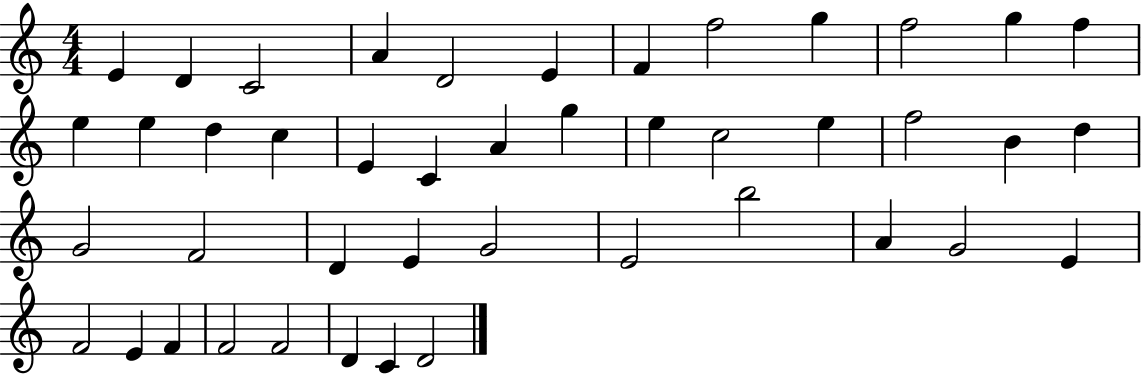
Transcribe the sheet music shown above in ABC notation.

X:1
T:
M:4/4
L:1/8
K:C
E2 D2 C4 | A2 D4 E2 | F2 f4 g2 | f4 g2 f2 |
e2 e2 d2 c2 | E2 C2 A2 g2 | e2 c4 e2 | f4 B2 d2 |
G4 F4 | D2 E2 G4 | E4 b4 | A2 G4 E2 |
F4 E2 F2 | F4 F4 | D2 C2 D4 |]